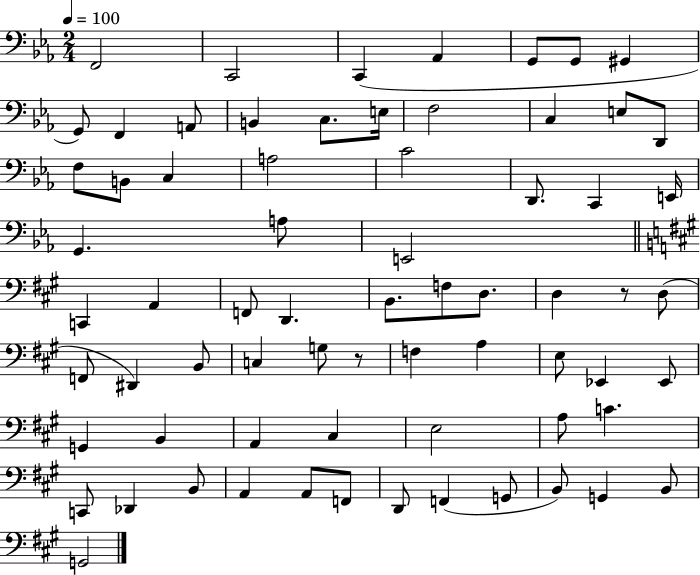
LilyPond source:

{
  \clef bass
  \numericTimeSignature
  \time 2/4
  \key ees \major
  \tempo 4 = 100
  f,2 | c,2 | c,4( aes,4 | g,8 g,8 gis,4 | \break g,8) f,4 a,8 | b,4 c8. e16 | f2 | c4 e8 d,8 | \break f8 b,8 c4 | a2 | c'2 | d,8. c,4 e,16 | \break g,4. a8 | e,2 | \bar "||" \break \key a \major c,4 a,4 | f,8 d,4. | b,8. f8 d8. | d4 r8 d8( | \break f,8 dis,4) b,8 | c4 g8 r8 | f4 a4 | e8 ees,4 ees,8 | \break g,4 b,4 | a,4 cis4 | e2 | a8 c'4. | \break c,8 des,4 b,8 | a,4 a,8 f,8 | d,8 f,4( g,8 | b,8) g,4 b,8 | \break g,2 | \bar "|."
}